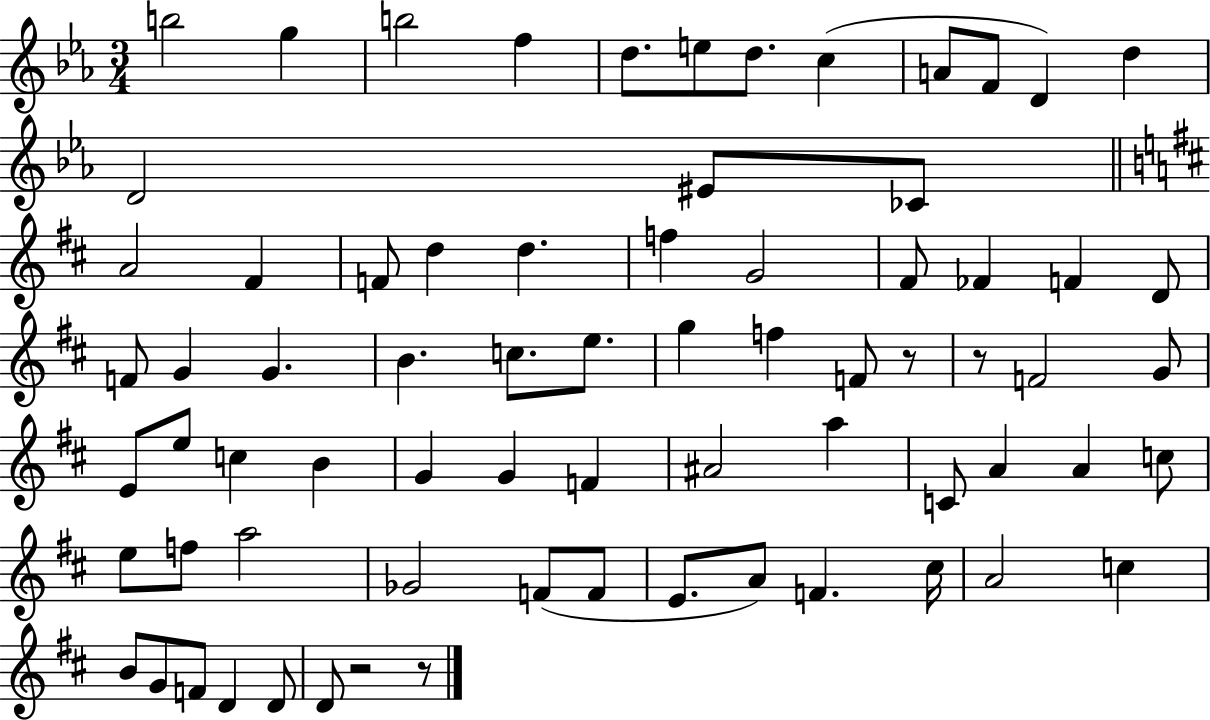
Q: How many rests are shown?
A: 4